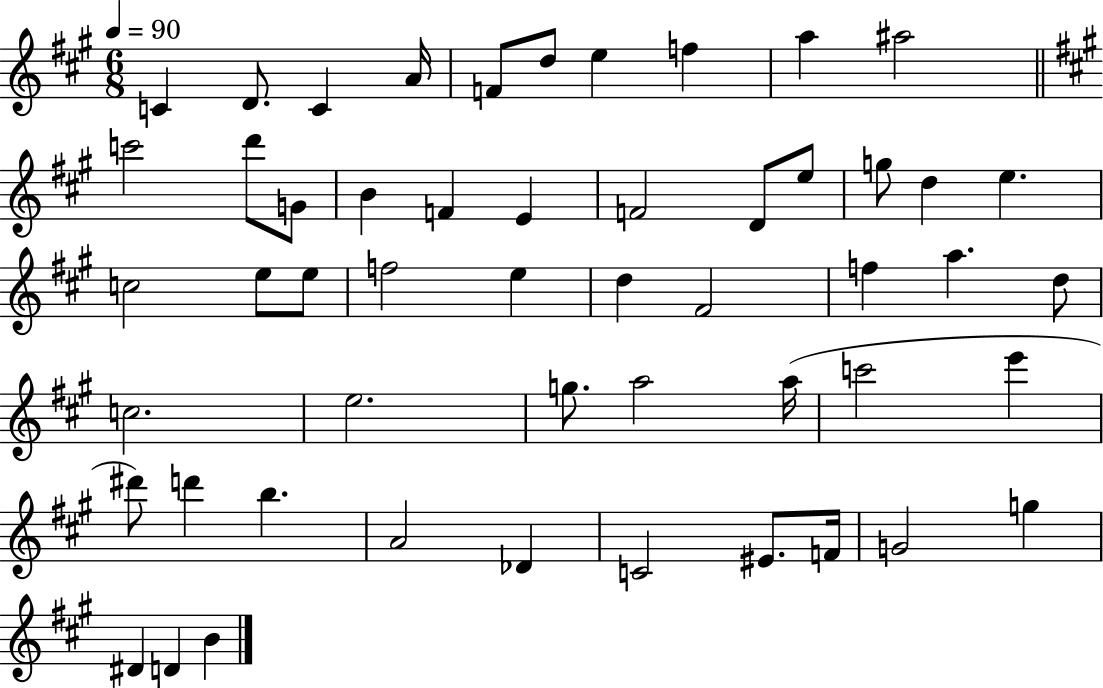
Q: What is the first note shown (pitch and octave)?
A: C4